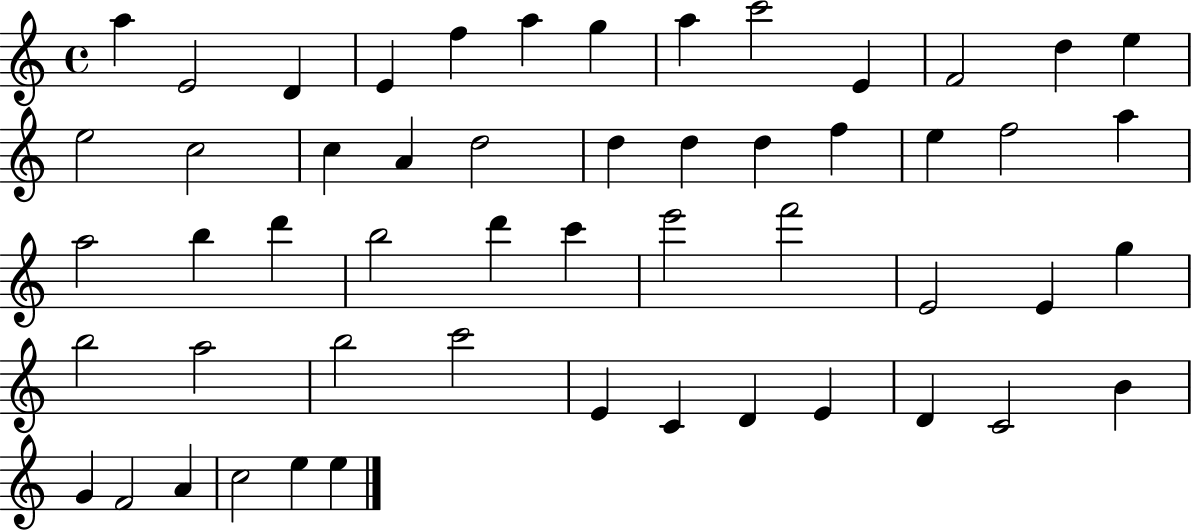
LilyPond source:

{
  \clef treble
  \time 4/4
  \defaultTimeSignature
  \key c \major
  a''4 e'2 d'4 | e'4 f''4 a''4 g''4 | a''4 c'''2 e'4 | f'2 d''4 e''4 | \break e''2 c''2 | c''4 a'4 d''2 | d''4 d''4 d''4 f''4 | e''4 f''2 a''4 | \break a''2 b''4 d'''4 | b''2 d'''4 c'''4 | e'''2 f'''2 | e'2 e'4 g''4 | \break b''2 a''2 | b''2 c'''2 | e'4 c'4 d'4 e'4 | d'4 c'2 b'4 | \break g'4 f'2 a'4 | c''2 e''4 e''4 | \bar "|."
}